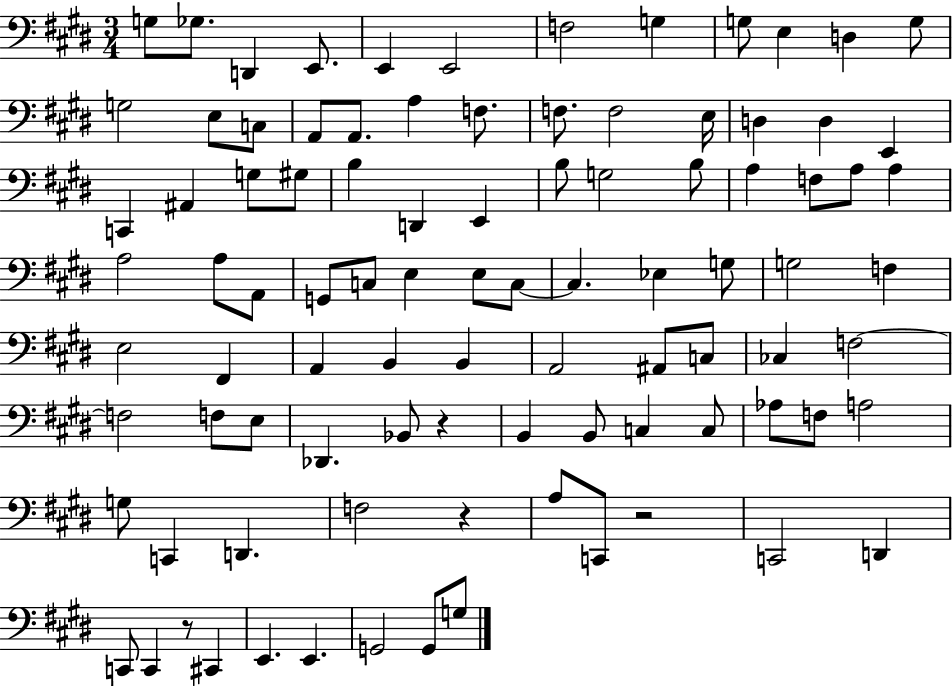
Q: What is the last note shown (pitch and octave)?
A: G3